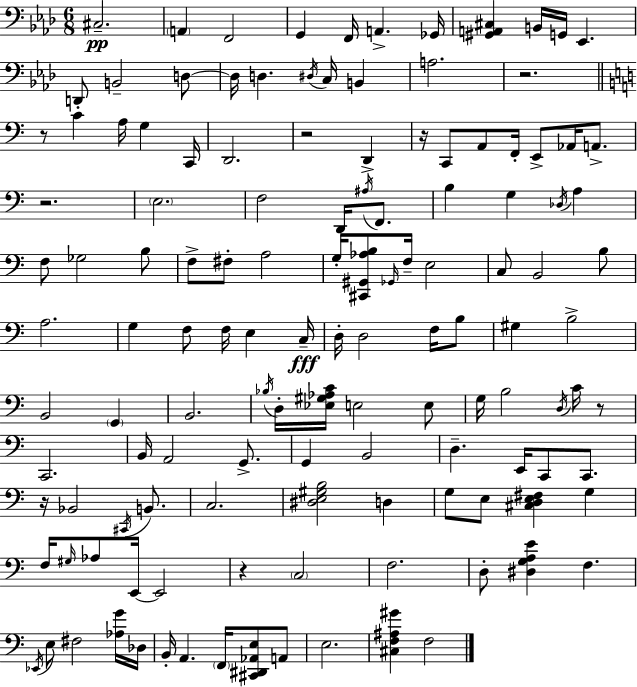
C#3/h. A2/q F2/h G2/q F2/s A2/q. Gb2/s [G#2,A2,C#3]/q B2/s G2/s Eb2/q. D2/e B2/h D3/e D3/s D3/q. {D#3/s} C3/s B2/q A3/h. R/h. R/e C4/q A3/s G3/q C2/s D2/h. R/h D2/q R/s C2/e A2/e F2/s E2/e Ab2/s A2/e. R/h. E3/h. F3/h D2/s {A#3/s} F2/e. B3/q G3/q {Db3/s} A3/q F3/e Gb3/h B3/e F3/e F#3/e A3/h G3/s [C#2,G#2,Ab3,B3]/e {Gb2/s} F3/s E3/h C3/e B2/h B3/e A3/h. G3/q F3/e F3/s E3/q C3/s D3/s D3/h F3/s B3/e G#3/q B3/h B2/h G2/q B2/h. {Bb3/s} D3/s [Eb3,G#3,Ab3,C4]/s E3/h E3/e G3/s B3/h {D3/s} C4/s R/e C2/h. B2/s A2/h G2/e. G2/q B2/h D3/q. E2/s C2/e C2/e. R/s Bb2/h {C#2/s} B2/e. C3/h. [D#3,E3,G#3,B3]/h D3/q G3/e E3/e [C#3,D3,E3,F#3]/q G3/q F3/s {G#3/s} Ab3/e E2/s E2/h R/q C3/h F3/h. D3/e [D#3,G3,A3,E4]/q F3/q. {Eb2/s} E3/e F#3/h [Ab3,G4]/s Db3/s B2/s A2/q. F2/s [C#2,D#2,Ab2,E3]/e A2/e E3/h. [C#3,F3,A#3,G#4]/q F3/h